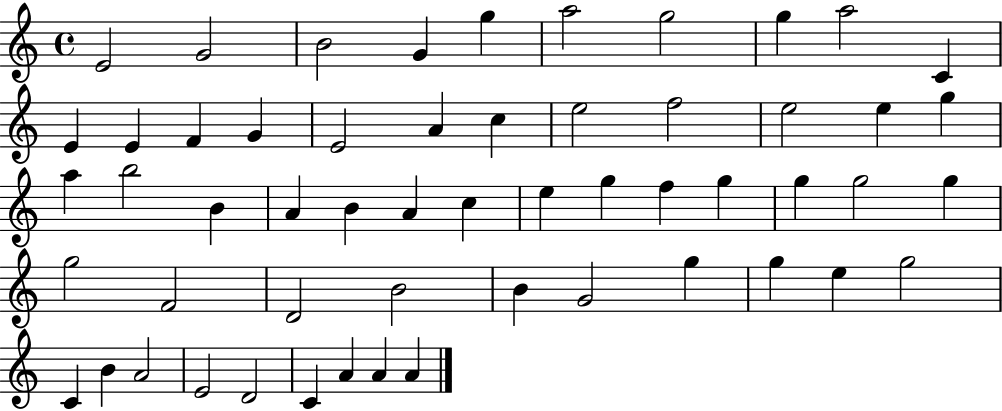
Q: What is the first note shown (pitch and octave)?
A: E4